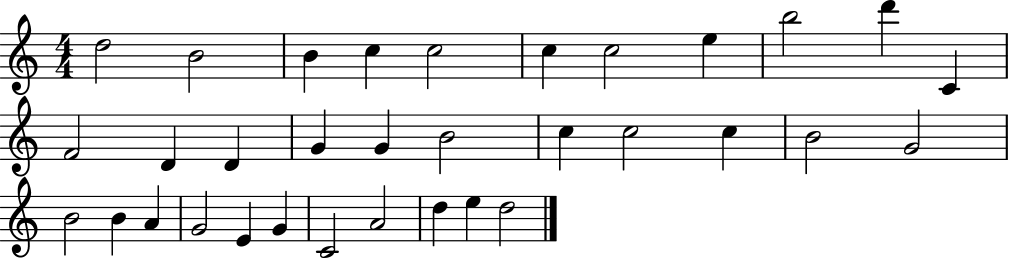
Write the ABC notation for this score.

X:1
T:
M:4/4
L:1/8
K:C
d4 B4 | B2 c2 c4 | c2 c4 e2 | b4 d'2 C2 |
F4 D2 D2 | G2 G2 B4 | c2 c4 c2 | B4 G4 |
B4 B2 A2 | G4 E2 G2 | C4 A4 | d2 e2 d4 |]